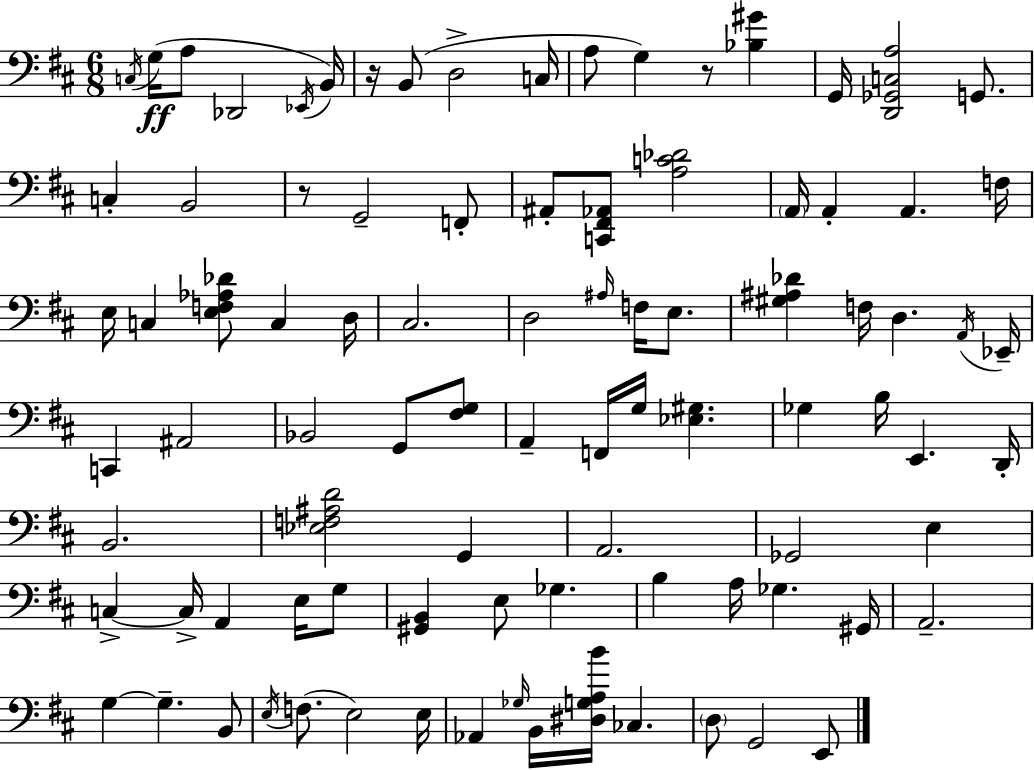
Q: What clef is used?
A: bass